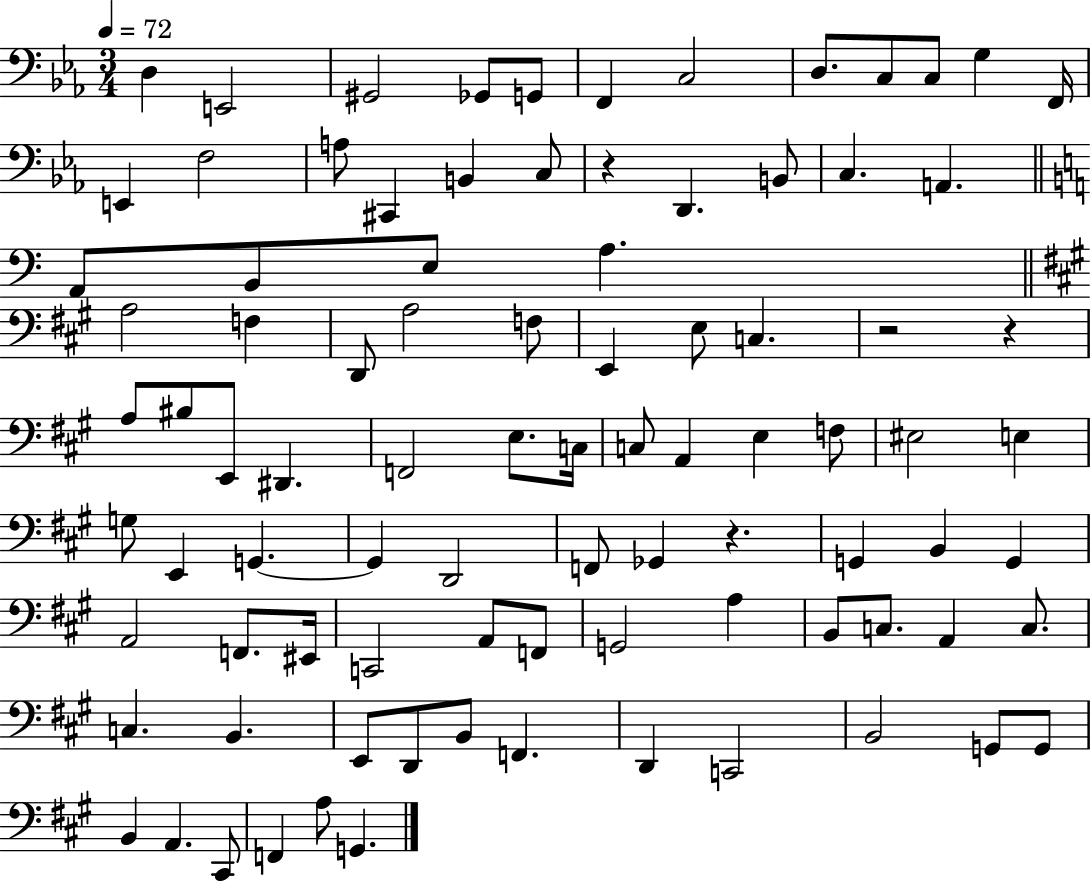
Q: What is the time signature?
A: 3/4